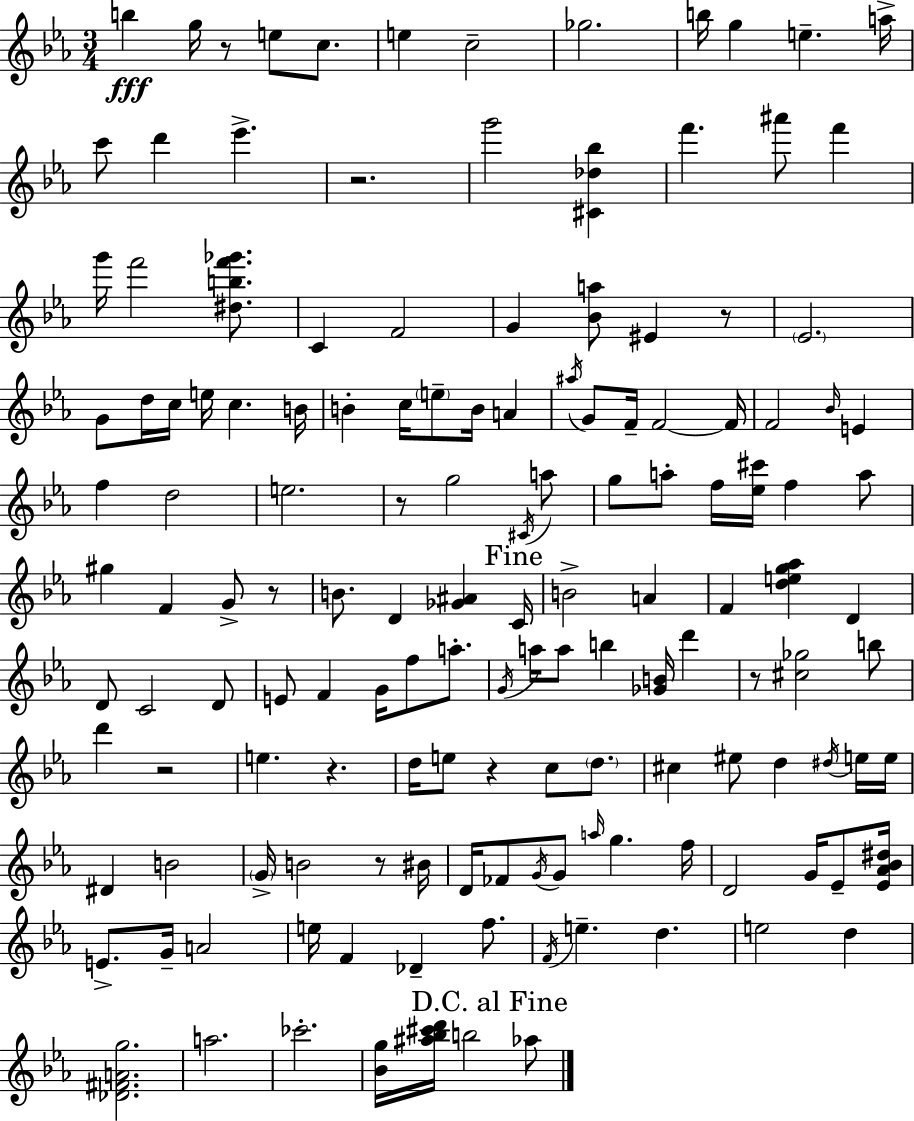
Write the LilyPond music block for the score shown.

{
  \clef treble
  \numericTimeSignature
  \time 3/4
  \key c \minor
  b''4\fff g''16 r8 e''8 c''8. | e''4 c''2-- | ges''2. | b''16 g''4 e''4.-- a''16-> | \break c'''8 d'''4 ees'''4.-> | r2. | g'''2 <cis' des'' bes''>4 | f'''4. ais'''8 f'''4 | \break g'''16 f'''2 <dis'' b'' f''' ges'''>8. | c'4 f'2 | g'4 <bes' a''>8 eis'4 r8 | \parenthesize ees'2. | \break g'8 d''16 c''16 e''16 c''4. b'16 | b'4-. c''16 \parenthesize e''8-- b'16 a'4 | \acciaccatura { ais''16 } g'8 f'16-- f'2~ f'16 | f'2 \grace { bes'16 } e'4 | \break f''4 d''2 | e''2. | r8 g''2 \acciaccatura { cis'16 } a''8 | g''8 a''8-. f''16 <ees'' cis'''>16 f''4 a''8 | \break gis''4 f'4 g'8-> r8 | b'8. d'4 <ges' ais'>4 c'16 | \once \override Score.RehearsalMark.break-visibility = #begin-of-line-invisible \once \override Score.RehearsalMark.self-alignment-X = #RIGHT \mark "Fine" b'2-> a'4 | f'4 <d'' e'' g'' aes''>4 d'4 | \break d'8 c'2 d'8 | e'8 f'4 g'16 f''8 a''8.-. | \acciaccatura { g'16 } a''16 a''8 b''4 <ges' b'>16 d'''4 | r8 <cis'' ges''>2 b''8 | \break d'''4 r2 | e''4. r4. | d''16 e''8 r4 c''8 \parenthesize d''8. | cis''4 eis''8 d''4 \acciaccatura { dis''16 } e''16 e''16 | \break dis'4 b'2 | \parenthesize g'16-> b'2 r8 bis'16 | d'16 fes'8 \acciaccatura { g'16 } g'8 \grace { a''16 } g''4. f''16 | d'2 g'16 ees'8-- <ees' aes' bes' dis''>16 | \break e'8.-> g'16-- a'2 | e''16 f'4 des'4-- f''8. | \acciaccatura { f'16 } e''4.-- d''4. | e''2 d''4 | \break <des' fis' a' g''>2. | a''2. | ces'''2.-. | <bes' g''>16 <ais'' bes'' cis''' d'''>16 b''2 aes''8 | \break \once \override Score.RehearsalMark.break-visibility = #begin-of-line-invisible \once \override Score.RehearsalMark.self-alignment-X = #RIGHT \mark "D.C. al Fine" \bar "|."
}